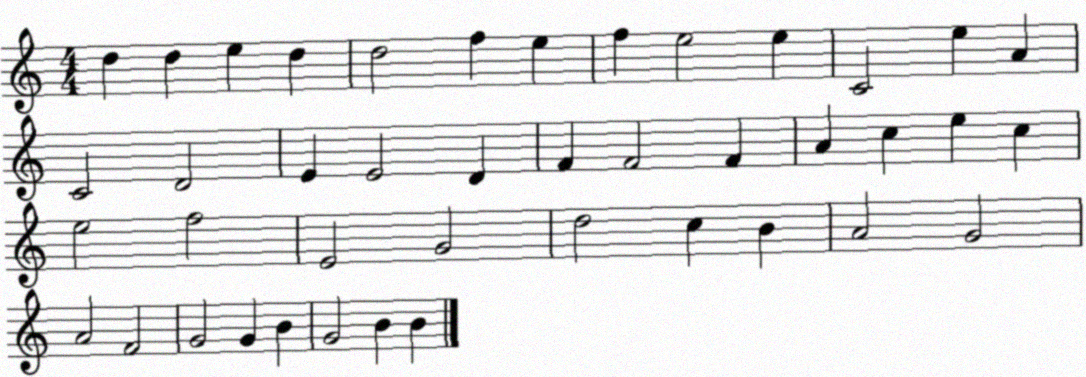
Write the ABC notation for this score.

X:1
T:
M:4/4
L:1/8
K:C
d2 d2 e2 d2 | d4 f2 e2 | f2 e4 e2 | C4 e2 A2 |
C4 D4 | E2 E4 D2 | F2 F4 F2 | A2 c2 e2 c2 |
e4 f4 | E4 G4 | d4 c2 B2 | A4 G4 |
A4 F4 | G4 G2 B2 | G4 B2 B2 |]